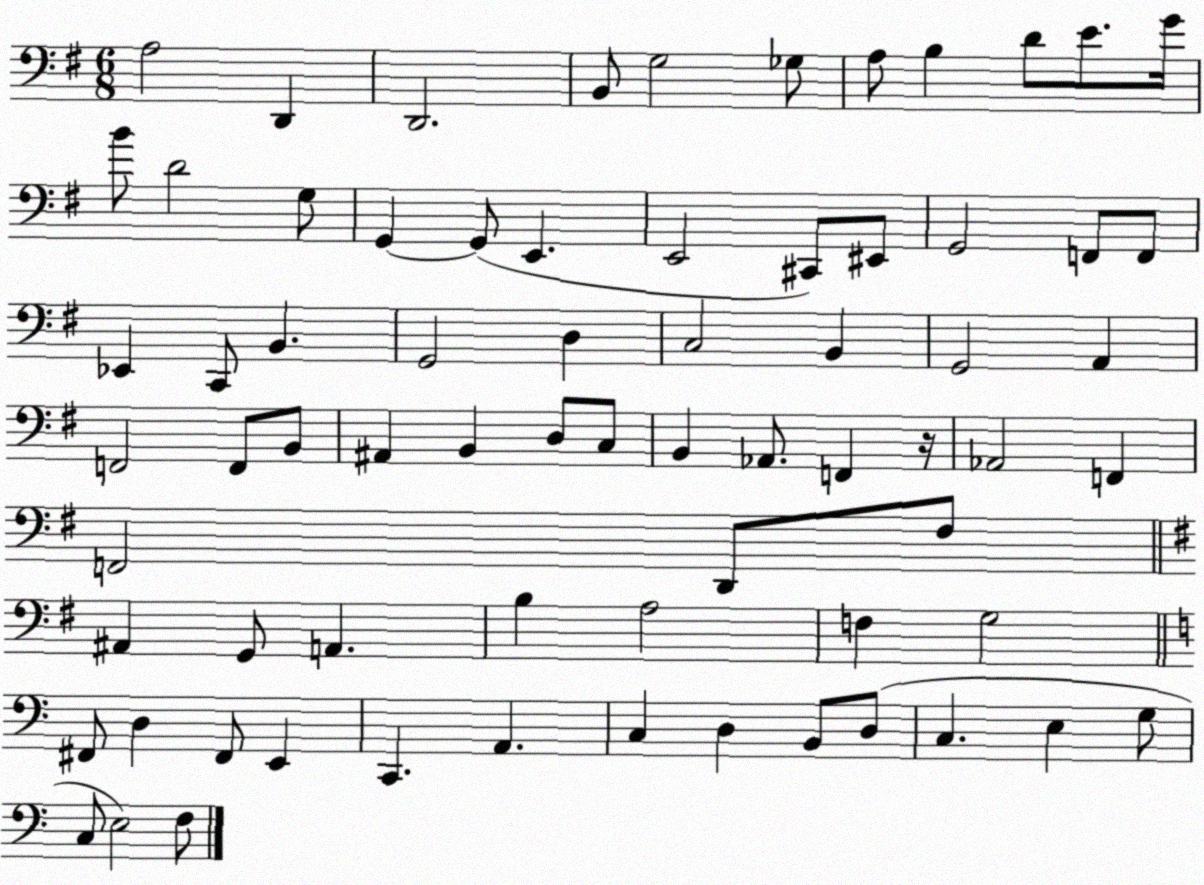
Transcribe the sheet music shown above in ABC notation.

X:1
T:
M:6/8
L:1/8
K:G clef=bass
A,4 D,,2 | D,,6 | B,, G,4 _G, | A, B,2 D E3/2 G/2 |
B D4 G, | G,,2- (G,, E,,3 | E,,4 ^C,,) ^E,, | G,,4 =F,, =F,, |
_E,,2 C,, B,,3 | G,,4 D,2 | C,4 B,,2 | G,,4 A,,2 |
=F,,4 =F,, B,, | ^A,,2 B,,2 D, C, | B,,2 _A,,3/2 =F,,2 z/2 | _A,,4 =F,,2 |
=F,,4 D,, ^F, ||
K:G clef=bass
^A,,2 G,, =A,,3 | B,2 A,4 | =F,2 G,4 ||
K:C clef=bass
^F,, D,2 ^F,, E,,2 | C,,3 A,,3 | C,2 D,2 B,, (D, | C,3 E,2 G, |
C, E,4) F, |]